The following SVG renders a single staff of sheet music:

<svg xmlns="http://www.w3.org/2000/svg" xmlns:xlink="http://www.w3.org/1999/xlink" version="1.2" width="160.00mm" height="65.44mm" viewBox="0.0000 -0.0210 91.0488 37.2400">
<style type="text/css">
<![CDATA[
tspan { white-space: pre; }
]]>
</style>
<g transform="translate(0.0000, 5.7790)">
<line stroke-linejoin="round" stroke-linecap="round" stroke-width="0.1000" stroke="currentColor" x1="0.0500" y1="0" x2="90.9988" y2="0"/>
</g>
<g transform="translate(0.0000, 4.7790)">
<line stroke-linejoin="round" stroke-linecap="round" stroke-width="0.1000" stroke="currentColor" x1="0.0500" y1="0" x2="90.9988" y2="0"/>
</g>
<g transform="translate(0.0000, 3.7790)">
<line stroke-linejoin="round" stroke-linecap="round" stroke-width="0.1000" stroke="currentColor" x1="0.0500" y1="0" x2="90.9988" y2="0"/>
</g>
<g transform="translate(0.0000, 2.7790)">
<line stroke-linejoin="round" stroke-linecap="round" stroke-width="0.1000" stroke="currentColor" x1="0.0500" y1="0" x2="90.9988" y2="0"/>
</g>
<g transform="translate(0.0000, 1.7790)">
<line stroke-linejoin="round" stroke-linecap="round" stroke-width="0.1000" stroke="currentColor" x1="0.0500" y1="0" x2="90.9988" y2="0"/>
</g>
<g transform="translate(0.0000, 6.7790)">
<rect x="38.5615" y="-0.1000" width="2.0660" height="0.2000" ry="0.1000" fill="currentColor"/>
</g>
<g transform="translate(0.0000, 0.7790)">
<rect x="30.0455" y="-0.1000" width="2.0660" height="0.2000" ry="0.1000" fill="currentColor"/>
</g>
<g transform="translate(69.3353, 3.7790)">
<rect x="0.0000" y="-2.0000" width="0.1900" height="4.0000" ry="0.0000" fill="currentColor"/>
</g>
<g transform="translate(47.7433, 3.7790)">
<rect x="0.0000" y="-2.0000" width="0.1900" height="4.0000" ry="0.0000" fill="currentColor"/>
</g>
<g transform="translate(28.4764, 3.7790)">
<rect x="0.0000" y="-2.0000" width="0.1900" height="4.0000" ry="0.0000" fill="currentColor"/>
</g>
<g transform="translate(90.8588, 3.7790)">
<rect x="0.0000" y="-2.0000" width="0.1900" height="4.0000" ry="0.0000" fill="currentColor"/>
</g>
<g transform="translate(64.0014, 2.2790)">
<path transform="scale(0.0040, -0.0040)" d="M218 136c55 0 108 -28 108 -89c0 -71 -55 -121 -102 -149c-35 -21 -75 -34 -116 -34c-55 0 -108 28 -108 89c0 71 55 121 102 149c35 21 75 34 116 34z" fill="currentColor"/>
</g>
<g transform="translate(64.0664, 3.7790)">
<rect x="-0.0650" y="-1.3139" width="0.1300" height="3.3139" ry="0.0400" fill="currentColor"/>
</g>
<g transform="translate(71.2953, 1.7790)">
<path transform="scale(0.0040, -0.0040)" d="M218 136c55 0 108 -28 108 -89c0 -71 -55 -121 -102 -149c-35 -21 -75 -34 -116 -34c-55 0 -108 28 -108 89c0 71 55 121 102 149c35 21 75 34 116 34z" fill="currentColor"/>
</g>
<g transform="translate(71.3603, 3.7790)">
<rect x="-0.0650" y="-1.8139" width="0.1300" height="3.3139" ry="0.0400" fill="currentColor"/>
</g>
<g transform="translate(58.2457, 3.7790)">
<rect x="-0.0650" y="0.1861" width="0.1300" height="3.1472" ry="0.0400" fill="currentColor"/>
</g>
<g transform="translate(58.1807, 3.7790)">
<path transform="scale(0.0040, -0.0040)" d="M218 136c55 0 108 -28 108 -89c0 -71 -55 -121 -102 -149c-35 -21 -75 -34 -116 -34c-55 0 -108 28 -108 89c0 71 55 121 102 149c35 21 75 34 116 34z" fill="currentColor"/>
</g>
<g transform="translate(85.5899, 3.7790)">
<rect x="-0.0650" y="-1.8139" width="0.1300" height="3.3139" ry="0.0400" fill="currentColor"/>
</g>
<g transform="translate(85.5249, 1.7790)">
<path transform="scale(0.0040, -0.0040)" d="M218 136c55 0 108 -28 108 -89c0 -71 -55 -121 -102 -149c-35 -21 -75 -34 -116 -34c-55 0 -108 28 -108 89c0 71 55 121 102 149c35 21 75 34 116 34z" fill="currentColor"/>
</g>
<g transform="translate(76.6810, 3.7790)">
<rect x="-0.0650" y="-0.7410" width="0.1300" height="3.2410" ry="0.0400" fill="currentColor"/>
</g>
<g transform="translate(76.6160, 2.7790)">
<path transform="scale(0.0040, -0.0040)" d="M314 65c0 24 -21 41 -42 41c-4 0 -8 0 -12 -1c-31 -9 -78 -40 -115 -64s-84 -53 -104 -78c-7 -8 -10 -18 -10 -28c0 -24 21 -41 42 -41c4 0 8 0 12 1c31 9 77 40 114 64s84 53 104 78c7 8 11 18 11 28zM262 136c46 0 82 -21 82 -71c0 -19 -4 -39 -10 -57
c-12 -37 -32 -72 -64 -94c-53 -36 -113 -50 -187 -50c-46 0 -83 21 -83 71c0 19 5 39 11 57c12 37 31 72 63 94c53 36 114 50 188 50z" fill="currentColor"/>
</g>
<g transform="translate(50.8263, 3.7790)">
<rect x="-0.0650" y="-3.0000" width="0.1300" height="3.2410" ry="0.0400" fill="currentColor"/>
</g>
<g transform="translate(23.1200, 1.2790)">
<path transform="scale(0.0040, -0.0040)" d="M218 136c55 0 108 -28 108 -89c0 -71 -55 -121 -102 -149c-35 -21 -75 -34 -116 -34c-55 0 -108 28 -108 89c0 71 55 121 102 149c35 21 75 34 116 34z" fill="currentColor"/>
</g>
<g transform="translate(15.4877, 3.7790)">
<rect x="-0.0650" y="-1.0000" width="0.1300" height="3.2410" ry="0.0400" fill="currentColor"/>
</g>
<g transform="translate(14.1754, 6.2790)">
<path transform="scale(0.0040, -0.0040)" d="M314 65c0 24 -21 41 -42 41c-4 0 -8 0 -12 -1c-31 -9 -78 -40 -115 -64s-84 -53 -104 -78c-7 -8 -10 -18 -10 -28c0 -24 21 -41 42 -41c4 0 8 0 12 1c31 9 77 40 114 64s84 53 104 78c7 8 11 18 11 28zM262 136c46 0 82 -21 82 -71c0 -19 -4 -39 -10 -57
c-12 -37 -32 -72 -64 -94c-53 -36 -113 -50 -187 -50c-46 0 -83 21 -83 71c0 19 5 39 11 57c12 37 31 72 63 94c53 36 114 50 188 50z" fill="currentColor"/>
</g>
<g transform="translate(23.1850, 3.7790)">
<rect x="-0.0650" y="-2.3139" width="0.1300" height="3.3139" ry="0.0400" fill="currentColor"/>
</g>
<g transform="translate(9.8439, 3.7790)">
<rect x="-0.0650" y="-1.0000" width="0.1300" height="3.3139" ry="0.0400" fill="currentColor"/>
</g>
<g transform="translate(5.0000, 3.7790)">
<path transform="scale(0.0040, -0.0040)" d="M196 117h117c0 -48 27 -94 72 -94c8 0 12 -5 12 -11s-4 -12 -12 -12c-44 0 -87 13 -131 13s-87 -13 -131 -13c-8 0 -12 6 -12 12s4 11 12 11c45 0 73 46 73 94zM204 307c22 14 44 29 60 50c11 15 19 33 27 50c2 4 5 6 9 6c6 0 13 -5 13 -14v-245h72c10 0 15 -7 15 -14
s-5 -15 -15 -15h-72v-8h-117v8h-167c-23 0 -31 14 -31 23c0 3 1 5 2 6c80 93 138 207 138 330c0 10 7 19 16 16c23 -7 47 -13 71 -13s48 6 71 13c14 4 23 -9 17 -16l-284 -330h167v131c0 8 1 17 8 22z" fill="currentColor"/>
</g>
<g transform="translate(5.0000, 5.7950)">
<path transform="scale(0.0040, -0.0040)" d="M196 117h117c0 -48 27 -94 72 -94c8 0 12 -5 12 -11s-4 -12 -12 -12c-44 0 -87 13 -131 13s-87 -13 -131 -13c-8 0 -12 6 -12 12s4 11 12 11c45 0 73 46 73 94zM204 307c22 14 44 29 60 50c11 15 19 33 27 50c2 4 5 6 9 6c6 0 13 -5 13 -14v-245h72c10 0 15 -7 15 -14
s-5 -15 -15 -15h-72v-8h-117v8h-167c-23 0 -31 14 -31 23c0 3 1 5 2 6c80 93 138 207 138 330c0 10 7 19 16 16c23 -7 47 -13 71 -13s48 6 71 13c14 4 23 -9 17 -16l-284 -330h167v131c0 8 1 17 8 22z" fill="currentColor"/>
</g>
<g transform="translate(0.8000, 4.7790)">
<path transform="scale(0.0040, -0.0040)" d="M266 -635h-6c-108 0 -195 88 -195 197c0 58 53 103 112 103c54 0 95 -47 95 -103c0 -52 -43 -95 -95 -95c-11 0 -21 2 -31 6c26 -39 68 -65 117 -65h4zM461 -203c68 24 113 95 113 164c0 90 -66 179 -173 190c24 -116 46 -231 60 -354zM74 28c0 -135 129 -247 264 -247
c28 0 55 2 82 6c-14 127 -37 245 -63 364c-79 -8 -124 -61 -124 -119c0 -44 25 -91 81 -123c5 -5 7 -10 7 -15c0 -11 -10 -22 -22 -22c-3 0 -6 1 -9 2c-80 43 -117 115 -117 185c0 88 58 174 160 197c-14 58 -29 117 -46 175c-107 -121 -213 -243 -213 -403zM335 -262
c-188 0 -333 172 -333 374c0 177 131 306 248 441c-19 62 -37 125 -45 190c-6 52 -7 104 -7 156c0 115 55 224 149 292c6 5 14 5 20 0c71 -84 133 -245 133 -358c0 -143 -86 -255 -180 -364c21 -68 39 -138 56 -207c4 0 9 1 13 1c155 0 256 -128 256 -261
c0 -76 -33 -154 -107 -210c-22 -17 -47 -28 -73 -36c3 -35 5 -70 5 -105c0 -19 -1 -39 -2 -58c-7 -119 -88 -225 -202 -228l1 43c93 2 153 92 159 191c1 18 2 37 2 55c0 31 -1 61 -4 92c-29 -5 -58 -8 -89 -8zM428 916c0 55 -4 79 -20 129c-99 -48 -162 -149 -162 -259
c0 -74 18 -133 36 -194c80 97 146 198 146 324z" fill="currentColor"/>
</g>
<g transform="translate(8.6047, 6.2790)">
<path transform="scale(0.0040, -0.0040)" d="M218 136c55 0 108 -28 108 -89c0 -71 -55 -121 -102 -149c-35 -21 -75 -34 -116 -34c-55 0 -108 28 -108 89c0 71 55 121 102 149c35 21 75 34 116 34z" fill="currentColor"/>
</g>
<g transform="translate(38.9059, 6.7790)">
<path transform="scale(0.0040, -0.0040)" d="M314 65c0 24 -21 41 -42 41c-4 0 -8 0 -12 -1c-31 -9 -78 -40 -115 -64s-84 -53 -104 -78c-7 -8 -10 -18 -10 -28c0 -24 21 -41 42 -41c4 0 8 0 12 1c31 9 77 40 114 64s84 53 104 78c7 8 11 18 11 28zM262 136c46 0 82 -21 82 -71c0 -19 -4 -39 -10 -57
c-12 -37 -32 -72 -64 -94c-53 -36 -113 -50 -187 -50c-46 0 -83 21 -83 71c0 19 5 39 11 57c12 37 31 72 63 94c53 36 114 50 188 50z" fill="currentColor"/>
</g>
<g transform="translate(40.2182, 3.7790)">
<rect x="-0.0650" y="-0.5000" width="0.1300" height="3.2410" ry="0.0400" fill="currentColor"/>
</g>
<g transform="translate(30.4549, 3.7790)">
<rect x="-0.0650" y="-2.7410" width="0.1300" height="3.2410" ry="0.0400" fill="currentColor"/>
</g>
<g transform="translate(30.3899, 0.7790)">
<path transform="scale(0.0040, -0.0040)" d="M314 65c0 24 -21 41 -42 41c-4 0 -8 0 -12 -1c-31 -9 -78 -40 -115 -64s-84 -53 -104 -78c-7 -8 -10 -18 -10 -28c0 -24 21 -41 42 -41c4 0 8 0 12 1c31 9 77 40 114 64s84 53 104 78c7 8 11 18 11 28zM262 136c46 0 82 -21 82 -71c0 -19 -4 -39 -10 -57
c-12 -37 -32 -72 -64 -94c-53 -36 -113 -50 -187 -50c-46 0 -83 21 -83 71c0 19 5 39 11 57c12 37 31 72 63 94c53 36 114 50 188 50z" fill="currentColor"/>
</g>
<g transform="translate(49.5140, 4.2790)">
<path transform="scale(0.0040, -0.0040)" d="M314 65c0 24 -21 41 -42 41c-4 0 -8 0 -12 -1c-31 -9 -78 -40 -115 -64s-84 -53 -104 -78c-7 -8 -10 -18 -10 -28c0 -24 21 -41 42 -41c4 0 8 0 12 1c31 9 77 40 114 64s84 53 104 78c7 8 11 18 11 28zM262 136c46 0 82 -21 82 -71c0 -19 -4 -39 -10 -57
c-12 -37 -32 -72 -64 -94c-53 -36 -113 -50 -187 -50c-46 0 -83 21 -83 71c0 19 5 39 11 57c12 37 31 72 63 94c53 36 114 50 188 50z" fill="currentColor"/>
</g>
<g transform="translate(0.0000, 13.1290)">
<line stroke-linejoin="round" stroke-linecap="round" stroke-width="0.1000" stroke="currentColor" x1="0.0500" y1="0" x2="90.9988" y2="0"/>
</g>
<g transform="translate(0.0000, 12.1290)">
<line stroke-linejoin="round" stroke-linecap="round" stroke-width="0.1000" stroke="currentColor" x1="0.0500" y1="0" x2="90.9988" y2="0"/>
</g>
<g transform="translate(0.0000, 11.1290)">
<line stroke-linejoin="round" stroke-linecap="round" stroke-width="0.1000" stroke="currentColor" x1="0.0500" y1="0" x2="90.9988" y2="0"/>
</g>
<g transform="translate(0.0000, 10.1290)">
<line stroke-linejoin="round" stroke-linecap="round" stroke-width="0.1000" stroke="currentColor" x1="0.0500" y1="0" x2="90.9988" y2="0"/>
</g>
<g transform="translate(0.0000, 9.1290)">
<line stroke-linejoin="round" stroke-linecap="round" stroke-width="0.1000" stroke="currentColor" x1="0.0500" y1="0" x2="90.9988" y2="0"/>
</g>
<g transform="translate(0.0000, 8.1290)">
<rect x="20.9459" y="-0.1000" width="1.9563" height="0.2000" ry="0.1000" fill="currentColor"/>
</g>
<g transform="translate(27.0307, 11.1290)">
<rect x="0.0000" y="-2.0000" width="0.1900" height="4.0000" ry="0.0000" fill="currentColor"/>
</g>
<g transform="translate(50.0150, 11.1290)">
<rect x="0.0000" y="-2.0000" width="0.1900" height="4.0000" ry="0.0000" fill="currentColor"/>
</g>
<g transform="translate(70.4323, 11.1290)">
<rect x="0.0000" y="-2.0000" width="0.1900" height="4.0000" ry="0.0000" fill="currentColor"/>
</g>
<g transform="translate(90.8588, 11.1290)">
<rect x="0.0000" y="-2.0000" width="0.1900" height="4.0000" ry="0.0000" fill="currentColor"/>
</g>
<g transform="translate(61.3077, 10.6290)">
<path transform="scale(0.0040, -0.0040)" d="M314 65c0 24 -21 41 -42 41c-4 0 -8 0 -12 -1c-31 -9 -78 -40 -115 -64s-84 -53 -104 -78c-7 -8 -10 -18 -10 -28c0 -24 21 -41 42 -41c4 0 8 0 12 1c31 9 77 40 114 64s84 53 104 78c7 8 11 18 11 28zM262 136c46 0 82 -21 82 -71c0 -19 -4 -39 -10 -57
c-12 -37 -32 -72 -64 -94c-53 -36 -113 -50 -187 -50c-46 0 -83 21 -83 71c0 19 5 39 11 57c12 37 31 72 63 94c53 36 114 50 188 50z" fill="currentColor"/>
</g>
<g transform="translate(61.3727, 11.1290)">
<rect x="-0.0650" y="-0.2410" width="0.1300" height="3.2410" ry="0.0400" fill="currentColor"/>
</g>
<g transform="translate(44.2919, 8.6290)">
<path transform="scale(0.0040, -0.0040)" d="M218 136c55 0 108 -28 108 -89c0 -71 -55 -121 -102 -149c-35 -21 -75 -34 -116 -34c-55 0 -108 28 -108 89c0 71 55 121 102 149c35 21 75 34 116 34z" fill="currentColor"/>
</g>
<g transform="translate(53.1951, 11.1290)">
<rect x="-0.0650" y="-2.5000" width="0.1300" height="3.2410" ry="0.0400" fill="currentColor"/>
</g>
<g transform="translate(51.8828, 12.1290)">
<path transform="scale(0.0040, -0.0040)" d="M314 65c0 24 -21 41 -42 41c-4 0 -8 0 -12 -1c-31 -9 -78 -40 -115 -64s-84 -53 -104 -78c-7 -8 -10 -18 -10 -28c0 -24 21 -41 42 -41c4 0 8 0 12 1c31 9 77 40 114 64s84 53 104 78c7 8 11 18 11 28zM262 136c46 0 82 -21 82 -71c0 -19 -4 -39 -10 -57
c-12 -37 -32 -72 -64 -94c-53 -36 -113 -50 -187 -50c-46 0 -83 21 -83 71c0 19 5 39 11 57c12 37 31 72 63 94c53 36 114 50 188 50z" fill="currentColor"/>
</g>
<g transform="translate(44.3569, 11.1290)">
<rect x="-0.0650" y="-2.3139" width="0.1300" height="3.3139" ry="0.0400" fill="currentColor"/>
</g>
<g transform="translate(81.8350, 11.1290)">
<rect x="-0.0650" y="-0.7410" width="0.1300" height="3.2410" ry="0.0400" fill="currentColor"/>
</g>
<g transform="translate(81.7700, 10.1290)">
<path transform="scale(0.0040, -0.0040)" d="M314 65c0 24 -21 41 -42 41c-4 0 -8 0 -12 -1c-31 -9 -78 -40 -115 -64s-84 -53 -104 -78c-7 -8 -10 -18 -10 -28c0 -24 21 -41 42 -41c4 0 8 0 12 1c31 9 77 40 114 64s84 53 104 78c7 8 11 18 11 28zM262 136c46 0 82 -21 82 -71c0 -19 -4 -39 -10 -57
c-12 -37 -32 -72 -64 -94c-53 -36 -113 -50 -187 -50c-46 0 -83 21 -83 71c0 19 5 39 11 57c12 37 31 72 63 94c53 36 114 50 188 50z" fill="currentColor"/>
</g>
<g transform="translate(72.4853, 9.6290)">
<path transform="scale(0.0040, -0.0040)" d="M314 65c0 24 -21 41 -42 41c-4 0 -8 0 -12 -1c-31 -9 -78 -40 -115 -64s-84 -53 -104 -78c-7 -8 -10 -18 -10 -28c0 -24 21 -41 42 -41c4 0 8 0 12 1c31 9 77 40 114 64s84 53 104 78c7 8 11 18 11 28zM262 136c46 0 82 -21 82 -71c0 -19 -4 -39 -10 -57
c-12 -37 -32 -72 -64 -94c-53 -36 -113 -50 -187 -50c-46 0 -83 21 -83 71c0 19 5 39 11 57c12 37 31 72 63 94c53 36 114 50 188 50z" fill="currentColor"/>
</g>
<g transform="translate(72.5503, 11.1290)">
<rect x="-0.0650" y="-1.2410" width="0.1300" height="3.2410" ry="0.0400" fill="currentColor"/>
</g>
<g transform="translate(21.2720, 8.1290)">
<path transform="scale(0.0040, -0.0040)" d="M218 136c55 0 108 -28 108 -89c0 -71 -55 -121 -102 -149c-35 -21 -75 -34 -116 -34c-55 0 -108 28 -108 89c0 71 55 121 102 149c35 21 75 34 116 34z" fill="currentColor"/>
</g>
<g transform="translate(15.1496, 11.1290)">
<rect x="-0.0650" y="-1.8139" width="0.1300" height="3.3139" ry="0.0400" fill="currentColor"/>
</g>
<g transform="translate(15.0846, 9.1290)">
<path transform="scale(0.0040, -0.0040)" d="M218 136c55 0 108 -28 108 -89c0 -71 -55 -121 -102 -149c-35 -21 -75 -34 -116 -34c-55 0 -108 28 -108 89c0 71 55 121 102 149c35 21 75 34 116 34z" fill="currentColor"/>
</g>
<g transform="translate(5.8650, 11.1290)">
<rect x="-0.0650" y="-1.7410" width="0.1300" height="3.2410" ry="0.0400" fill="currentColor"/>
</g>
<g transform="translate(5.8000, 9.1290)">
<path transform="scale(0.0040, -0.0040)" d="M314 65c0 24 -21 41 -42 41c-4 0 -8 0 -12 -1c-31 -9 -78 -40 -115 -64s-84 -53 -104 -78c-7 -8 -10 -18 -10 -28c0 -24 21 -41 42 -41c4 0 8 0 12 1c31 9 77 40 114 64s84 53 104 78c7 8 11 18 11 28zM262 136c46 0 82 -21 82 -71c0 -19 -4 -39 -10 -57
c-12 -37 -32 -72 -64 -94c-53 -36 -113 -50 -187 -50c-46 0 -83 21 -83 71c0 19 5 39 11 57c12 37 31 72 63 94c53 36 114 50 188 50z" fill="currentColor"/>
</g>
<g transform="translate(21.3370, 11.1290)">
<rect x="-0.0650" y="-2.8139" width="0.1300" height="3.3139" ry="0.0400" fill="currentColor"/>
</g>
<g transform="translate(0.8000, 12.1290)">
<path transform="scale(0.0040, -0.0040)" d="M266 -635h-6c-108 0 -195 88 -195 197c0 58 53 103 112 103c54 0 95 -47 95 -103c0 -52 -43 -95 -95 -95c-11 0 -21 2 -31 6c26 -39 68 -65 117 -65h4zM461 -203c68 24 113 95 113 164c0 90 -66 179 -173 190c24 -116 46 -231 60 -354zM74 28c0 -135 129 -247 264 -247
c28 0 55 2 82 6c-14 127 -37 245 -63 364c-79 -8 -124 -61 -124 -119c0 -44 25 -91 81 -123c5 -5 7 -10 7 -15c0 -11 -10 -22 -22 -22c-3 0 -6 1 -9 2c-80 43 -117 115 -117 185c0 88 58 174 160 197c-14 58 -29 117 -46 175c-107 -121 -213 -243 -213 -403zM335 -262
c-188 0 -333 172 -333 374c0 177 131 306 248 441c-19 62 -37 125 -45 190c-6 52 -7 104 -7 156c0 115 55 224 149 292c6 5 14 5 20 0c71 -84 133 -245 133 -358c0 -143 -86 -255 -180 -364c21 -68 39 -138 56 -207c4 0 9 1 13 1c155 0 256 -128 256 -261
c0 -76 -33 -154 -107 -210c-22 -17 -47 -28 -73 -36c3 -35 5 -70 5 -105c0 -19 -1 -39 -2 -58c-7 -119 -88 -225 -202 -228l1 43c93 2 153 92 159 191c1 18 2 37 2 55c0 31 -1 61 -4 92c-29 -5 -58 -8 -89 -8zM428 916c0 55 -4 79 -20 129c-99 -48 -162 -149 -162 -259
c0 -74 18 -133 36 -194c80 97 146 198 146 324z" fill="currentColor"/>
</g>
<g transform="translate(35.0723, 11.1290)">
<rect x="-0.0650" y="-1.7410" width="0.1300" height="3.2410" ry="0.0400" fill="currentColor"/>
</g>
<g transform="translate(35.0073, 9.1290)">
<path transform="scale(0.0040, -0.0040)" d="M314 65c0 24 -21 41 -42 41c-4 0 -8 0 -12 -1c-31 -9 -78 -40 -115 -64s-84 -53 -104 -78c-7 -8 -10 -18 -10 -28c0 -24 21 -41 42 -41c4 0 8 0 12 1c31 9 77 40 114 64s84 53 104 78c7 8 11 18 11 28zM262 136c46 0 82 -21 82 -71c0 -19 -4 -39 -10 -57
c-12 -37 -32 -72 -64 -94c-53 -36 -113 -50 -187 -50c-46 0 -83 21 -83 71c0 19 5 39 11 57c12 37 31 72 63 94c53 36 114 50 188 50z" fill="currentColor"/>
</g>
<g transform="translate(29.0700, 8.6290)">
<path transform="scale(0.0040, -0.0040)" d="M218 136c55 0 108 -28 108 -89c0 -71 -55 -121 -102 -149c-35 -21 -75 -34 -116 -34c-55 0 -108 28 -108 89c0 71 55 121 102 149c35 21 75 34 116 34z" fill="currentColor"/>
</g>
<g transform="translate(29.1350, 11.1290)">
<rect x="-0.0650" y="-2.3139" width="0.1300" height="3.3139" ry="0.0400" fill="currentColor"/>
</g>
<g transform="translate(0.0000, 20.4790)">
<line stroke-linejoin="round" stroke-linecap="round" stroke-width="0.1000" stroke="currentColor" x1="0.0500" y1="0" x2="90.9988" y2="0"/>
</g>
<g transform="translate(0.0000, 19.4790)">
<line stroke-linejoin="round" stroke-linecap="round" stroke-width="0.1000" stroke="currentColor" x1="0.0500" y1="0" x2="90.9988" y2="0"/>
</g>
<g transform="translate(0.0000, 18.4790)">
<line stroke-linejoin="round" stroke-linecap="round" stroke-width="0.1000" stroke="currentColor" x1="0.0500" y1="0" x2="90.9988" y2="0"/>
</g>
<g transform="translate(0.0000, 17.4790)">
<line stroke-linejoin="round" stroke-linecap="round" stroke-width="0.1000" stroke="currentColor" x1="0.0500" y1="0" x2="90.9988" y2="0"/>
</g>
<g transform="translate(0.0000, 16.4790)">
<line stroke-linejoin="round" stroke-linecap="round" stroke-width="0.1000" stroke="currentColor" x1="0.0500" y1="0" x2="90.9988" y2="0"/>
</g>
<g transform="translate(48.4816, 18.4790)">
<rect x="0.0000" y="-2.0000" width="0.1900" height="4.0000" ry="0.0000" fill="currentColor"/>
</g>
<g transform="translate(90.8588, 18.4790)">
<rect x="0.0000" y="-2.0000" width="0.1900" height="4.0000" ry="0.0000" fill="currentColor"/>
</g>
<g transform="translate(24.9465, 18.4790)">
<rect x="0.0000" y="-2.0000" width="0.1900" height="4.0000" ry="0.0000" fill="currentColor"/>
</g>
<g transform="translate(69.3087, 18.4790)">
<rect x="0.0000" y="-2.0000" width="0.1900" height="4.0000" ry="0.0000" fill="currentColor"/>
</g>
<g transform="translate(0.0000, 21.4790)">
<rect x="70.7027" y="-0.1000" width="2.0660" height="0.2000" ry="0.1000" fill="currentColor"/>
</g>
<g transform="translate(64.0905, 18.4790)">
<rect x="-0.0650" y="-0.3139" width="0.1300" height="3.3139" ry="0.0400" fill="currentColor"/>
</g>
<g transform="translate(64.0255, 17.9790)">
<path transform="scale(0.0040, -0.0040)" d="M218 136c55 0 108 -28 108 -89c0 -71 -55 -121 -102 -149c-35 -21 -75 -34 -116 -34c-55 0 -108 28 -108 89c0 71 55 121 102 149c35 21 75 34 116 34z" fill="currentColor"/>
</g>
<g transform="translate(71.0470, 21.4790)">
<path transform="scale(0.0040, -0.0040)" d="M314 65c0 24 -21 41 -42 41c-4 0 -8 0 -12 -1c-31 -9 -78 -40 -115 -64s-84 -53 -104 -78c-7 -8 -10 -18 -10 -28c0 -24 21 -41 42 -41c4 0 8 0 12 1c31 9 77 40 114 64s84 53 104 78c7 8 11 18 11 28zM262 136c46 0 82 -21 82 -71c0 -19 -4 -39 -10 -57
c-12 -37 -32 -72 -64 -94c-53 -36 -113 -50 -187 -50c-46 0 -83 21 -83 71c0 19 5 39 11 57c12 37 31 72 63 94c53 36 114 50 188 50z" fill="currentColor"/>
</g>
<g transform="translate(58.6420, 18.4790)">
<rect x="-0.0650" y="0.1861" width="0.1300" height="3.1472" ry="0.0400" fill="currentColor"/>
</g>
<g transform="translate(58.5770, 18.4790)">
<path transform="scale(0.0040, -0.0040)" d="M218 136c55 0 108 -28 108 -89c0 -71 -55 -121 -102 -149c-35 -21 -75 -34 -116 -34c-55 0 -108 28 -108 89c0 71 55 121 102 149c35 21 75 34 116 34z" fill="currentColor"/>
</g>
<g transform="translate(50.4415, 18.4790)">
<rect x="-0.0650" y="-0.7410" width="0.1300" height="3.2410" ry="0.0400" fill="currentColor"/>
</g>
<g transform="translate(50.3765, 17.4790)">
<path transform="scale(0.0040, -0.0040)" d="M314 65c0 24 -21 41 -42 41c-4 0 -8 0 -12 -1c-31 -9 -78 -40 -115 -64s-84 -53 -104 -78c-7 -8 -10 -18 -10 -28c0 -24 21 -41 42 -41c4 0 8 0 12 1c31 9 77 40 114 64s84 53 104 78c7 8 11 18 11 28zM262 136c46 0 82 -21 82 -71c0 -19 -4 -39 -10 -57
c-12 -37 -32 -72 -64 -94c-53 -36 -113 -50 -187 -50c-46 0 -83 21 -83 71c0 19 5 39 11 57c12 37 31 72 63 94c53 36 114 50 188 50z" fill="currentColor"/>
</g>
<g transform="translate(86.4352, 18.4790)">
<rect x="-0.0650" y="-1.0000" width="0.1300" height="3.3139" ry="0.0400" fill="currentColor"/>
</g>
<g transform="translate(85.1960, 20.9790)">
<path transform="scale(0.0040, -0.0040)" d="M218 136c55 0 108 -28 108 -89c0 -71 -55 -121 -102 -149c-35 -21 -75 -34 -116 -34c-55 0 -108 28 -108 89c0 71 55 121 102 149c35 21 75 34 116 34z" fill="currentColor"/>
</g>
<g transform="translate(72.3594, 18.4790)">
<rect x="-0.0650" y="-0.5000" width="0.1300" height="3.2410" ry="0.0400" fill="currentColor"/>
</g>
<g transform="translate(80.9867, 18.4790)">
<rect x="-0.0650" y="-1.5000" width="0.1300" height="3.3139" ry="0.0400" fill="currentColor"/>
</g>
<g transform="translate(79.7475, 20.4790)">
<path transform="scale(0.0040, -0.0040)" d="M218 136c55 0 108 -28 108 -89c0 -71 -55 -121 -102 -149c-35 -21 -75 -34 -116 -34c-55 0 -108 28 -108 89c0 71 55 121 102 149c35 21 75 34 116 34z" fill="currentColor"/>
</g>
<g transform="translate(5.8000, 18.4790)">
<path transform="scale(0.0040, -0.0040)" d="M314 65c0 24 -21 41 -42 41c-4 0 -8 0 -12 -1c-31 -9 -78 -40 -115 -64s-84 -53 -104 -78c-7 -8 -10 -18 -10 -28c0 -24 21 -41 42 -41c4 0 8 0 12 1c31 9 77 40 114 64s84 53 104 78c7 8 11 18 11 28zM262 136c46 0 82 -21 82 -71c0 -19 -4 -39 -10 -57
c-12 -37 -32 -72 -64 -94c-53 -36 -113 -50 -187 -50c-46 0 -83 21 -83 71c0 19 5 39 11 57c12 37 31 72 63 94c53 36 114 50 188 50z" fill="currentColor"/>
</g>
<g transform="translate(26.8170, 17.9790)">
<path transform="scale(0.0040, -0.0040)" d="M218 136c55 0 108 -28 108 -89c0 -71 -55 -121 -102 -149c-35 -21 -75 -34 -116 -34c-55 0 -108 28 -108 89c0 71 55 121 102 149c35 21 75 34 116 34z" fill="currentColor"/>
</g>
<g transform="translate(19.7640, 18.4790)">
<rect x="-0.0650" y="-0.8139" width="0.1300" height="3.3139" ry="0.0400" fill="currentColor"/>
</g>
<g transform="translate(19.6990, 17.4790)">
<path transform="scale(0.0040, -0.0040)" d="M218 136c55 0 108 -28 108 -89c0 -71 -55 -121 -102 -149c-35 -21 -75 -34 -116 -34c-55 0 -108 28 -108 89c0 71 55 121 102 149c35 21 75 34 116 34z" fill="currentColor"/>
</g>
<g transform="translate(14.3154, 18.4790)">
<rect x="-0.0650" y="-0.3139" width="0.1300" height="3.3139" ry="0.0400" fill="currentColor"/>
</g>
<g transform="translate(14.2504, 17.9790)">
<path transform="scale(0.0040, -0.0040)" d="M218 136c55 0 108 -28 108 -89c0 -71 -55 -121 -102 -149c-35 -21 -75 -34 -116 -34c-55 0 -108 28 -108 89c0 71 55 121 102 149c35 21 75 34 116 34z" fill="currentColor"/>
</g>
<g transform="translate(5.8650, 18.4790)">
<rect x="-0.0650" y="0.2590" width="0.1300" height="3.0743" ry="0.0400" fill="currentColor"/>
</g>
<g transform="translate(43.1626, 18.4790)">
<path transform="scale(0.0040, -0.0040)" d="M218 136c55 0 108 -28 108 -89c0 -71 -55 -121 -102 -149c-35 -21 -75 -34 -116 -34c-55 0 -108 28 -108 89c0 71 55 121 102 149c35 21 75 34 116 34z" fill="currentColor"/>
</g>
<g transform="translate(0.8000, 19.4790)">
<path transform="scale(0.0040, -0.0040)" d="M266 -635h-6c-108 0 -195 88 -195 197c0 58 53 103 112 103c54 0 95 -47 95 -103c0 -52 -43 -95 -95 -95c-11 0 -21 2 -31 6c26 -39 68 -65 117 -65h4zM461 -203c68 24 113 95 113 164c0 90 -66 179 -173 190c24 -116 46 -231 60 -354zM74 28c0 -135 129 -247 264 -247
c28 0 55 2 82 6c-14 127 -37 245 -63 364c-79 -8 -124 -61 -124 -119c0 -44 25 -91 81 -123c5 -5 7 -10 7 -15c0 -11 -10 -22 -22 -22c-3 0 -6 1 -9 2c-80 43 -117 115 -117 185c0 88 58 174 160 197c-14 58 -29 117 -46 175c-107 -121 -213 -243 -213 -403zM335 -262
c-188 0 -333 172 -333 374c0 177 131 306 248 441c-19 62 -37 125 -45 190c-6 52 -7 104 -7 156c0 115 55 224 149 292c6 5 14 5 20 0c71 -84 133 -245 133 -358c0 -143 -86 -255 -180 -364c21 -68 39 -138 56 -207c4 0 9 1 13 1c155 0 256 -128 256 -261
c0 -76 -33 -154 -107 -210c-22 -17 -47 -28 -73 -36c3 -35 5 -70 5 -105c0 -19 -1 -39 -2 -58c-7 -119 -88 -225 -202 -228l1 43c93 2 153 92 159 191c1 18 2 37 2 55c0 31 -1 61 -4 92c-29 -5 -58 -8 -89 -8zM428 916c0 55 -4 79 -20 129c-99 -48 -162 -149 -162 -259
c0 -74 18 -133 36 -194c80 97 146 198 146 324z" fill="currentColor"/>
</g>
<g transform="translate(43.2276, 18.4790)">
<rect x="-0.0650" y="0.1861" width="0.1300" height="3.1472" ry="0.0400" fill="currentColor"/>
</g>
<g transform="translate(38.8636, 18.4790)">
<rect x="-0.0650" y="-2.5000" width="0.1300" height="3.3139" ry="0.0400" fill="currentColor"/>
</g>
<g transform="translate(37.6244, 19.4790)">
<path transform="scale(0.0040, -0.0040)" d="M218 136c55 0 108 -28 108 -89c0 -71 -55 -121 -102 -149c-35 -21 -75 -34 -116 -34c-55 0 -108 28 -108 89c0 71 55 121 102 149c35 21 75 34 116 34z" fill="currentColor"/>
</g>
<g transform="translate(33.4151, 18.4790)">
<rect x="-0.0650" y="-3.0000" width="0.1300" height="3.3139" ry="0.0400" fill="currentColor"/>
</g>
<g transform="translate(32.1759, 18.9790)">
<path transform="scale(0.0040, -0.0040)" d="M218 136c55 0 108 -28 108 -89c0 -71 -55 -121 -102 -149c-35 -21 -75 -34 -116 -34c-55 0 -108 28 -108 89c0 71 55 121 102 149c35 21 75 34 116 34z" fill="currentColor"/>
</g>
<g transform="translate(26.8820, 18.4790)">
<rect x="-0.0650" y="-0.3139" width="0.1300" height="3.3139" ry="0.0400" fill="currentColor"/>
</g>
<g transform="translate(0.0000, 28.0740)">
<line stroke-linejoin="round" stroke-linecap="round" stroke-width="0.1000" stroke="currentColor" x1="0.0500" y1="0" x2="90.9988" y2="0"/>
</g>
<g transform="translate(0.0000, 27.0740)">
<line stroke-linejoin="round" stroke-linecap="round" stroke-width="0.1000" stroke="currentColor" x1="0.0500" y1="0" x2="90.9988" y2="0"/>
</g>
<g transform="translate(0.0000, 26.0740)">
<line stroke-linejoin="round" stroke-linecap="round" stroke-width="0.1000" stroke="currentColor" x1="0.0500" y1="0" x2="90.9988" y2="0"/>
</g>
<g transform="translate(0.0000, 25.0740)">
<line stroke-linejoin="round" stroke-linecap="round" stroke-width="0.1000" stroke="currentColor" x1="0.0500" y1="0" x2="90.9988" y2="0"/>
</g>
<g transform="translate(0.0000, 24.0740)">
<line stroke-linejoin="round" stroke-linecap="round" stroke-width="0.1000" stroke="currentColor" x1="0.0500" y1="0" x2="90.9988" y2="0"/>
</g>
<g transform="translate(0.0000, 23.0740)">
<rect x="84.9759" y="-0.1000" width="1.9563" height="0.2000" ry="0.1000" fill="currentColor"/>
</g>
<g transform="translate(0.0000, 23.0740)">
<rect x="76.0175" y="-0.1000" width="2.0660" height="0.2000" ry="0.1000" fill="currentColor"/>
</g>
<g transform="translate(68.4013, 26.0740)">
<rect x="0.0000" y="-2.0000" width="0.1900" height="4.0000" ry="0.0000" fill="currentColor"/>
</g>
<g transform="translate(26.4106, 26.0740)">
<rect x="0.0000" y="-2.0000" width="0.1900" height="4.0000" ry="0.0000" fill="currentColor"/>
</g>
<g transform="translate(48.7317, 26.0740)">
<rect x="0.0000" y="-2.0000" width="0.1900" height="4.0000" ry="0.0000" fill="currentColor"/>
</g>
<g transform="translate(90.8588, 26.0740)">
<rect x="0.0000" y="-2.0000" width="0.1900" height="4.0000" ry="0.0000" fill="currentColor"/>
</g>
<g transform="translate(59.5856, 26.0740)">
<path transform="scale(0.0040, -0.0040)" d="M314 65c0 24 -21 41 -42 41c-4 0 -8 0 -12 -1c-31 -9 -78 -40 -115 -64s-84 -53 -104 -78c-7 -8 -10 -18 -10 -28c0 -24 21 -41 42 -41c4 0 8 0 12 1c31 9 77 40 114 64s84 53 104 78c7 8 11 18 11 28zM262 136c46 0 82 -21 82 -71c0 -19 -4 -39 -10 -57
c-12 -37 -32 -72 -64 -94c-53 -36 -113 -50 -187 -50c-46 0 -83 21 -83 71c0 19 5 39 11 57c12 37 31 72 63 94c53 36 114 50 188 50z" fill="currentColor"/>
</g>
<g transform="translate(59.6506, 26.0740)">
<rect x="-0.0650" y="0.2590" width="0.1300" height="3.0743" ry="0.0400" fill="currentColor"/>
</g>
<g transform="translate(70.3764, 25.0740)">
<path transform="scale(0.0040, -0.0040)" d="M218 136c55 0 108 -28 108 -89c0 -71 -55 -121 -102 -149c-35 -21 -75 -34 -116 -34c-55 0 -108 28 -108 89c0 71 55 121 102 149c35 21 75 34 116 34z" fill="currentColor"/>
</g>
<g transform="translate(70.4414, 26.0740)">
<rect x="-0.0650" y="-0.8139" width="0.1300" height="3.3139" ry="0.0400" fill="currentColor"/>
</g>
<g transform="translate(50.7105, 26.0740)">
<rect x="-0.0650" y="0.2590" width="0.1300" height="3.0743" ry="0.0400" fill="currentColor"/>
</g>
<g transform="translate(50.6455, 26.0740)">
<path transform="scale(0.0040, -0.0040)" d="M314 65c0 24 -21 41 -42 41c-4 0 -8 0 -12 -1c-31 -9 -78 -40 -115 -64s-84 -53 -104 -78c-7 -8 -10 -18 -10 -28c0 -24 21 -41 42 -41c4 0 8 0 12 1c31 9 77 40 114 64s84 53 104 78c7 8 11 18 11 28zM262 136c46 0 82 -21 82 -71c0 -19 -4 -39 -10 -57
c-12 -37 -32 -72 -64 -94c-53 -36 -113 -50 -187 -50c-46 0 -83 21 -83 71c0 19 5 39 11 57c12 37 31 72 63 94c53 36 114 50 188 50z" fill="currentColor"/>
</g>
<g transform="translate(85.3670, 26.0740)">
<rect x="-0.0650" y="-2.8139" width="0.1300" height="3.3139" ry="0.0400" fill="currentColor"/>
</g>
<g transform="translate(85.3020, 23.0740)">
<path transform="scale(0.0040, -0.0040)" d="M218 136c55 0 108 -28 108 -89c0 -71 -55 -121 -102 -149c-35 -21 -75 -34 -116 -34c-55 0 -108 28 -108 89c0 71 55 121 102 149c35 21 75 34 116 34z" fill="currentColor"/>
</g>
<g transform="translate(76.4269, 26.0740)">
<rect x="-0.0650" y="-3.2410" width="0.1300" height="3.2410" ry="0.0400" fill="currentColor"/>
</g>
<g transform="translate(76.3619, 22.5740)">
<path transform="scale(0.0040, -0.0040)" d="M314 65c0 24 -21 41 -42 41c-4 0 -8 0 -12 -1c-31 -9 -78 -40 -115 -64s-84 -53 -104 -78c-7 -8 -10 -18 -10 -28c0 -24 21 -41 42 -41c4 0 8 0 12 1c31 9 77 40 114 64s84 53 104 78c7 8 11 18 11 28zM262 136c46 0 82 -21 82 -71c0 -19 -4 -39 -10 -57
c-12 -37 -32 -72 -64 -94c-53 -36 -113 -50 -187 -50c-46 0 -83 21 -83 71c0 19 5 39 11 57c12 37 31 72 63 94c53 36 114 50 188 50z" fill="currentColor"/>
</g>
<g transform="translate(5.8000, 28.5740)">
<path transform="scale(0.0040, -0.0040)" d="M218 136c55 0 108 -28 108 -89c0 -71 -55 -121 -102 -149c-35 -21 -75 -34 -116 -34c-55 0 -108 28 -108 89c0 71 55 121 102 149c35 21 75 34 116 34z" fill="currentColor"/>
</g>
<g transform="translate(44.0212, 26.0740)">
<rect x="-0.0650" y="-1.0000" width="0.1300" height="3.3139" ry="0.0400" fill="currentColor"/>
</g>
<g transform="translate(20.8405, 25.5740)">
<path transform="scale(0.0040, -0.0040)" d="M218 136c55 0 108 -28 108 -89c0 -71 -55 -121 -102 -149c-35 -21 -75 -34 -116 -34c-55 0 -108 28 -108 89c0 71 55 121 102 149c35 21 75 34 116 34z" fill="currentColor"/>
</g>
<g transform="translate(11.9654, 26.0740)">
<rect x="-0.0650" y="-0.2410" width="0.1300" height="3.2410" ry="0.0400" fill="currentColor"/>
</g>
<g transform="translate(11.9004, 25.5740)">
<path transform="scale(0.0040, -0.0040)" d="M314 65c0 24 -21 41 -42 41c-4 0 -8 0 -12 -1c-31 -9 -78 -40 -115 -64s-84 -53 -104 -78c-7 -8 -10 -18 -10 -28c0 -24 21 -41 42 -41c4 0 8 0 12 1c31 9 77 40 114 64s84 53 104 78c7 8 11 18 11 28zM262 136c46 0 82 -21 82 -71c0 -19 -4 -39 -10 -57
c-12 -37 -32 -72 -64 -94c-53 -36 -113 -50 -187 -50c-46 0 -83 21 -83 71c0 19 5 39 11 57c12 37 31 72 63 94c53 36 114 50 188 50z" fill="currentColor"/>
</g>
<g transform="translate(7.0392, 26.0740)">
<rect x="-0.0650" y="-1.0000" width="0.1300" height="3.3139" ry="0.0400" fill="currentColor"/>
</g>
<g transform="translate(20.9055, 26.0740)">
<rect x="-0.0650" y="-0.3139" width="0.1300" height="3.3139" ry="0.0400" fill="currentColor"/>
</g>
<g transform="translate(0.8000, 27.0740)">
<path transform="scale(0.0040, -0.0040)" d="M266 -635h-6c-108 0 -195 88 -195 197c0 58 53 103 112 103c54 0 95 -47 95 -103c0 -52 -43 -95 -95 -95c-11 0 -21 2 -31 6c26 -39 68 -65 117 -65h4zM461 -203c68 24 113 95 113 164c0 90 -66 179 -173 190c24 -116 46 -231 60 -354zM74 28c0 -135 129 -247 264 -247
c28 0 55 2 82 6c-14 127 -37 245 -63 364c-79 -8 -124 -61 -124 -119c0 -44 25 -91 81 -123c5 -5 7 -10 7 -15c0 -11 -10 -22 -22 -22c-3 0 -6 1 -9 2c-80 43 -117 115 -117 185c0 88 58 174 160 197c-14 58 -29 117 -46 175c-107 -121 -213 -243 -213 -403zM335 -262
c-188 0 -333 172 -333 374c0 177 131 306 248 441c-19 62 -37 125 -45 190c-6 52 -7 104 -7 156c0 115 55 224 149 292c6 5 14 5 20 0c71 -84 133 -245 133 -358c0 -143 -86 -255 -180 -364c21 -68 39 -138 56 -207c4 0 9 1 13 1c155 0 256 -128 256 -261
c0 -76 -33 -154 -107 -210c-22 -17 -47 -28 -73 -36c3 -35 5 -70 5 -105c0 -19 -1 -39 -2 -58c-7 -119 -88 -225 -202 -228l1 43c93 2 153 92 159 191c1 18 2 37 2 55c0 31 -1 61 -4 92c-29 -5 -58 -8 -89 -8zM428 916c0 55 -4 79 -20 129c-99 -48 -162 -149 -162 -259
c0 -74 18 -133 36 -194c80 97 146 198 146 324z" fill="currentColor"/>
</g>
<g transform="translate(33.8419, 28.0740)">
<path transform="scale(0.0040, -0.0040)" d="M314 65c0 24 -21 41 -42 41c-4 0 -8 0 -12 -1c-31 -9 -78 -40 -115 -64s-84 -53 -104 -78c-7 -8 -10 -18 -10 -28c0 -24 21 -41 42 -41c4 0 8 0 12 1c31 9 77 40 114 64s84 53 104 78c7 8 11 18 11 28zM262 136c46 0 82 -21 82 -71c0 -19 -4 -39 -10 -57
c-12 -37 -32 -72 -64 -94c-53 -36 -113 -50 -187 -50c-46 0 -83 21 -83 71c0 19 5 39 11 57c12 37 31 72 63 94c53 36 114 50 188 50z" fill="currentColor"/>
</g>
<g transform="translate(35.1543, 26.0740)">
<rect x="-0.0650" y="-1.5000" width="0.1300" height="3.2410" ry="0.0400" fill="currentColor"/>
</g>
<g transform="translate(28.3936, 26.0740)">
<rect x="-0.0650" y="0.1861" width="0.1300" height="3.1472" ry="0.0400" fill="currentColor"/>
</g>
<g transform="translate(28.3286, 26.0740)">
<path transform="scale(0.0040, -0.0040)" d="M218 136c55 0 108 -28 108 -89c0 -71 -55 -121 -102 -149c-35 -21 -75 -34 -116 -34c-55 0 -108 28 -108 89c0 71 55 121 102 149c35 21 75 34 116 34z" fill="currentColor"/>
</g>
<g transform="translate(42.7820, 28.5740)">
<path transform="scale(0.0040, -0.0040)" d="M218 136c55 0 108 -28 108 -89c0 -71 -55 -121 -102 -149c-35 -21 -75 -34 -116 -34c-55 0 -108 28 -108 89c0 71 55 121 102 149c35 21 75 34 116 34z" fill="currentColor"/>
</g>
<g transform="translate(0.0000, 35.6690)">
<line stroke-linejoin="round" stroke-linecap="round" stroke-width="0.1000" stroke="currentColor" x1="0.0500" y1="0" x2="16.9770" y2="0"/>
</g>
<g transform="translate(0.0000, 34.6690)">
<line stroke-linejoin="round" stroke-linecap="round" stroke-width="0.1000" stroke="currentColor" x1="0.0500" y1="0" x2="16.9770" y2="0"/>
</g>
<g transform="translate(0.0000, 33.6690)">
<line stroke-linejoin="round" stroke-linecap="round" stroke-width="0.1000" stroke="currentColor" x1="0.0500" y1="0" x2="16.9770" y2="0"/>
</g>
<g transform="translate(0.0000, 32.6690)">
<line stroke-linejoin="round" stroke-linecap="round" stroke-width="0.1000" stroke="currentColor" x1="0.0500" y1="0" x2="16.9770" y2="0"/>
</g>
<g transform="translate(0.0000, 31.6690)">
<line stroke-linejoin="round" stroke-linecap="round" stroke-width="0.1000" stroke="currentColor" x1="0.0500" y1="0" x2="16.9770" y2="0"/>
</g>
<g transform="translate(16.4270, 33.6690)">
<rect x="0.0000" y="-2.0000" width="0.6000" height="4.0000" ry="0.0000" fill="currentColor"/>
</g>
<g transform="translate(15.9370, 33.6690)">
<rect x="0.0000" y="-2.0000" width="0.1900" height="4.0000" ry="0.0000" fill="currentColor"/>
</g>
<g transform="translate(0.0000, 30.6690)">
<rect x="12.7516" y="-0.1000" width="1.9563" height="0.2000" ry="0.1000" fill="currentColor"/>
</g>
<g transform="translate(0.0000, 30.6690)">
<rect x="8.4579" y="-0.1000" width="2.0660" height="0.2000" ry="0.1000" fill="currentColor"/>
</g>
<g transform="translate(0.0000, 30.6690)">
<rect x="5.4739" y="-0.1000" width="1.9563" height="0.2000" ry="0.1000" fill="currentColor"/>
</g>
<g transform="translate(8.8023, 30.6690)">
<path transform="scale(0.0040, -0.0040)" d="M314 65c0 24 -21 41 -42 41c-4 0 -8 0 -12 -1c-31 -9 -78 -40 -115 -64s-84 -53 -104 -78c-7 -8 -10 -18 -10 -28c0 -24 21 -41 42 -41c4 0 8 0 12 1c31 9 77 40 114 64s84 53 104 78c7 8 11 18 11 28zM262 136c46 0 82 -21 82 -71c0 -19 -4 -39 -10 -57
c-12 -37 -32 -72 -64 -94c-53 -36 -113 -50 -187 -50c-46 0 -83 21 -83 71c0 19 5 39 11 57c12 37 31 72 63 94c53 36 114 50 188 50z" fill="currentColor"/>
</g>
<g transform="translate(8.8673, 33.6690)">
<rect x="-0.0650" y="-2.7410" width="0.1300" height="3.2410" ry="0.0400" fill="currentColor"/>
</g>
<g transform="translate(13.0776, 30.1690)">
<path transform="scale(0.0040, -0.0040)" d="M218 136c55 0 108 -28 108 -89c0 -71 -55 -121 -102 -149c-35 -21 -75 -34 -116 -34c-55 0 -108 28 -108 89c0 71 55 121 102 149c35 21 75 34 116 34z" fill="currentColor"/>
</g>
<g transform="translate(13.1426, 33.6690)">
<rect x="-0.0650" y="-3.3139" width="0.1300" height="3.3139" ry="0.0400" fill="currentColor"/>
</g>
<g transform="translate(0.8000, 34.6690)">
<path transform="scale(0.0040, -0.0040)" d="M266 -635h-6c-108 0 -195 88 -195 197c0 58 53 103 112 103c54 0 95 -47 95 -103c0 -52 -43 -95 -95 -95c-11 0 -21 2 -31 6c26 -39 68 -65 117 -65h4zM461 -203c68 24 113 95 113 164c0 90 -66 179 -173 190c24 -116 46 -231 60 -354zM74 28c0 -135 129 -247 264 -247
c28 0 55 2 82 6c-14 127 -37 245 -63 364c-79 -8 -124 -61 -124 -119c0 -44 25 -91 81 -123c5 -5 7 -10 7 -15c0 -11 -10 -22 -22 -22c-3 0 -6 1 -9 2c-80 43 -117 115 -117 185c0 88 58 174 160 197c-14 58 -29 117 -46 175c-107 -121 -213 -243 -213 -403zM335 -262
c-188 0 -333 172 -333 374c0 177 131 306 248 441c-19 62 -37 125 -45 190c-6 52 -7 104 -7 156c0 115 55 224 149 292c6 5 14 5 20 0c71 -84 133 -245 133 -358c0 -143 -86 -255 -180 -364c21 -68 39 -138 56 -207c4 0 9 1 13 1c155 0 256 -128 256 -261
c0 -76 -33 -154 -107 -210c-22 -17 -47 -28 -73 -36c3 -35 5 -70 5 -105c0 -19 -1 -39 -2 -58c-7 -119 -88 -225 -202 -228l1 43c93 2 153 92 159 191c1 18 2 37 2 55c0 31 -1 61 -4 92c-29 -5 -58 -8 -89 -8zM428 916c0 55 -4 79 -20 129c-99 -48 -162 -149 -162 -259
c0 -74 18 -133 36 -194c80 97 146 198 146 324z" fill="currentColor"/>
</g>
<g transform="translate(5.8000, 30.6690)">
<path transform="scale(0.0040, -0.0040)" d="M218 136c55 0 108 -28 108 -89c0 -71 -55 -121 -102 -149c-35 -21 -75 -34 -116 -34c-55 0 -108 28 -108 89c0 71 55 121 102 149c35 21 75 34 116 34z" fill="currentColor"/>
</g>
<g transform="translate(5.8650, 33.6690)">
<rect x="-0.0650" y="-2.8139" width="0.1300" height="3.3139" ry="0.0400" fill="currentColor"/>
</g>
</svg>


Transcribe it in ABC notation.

X:1
T:
M:4/4
L:1/8
K:C
D2 D4 g2 | a4 C4 | A4 B2 e2 | f2 d4 f2 |
f4 f2 a2 | g2 f4 g2 | G4 c4 | e4 d4 |
B4 c2 d2 | c2 A2 G2 B2 | d4 B2 c2 | C4 E2 D2 |
D2 c4 c2 | B2 E4 D2 | B4 B4 | d2 b4 a2 |
a2 a4 b2 |]